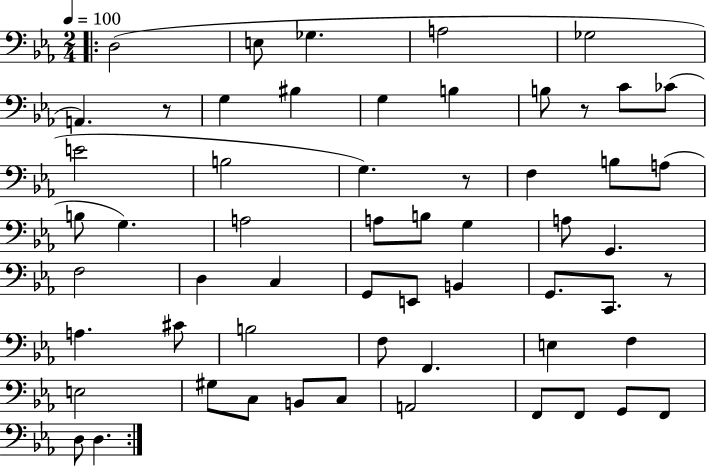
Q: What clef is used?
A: bass